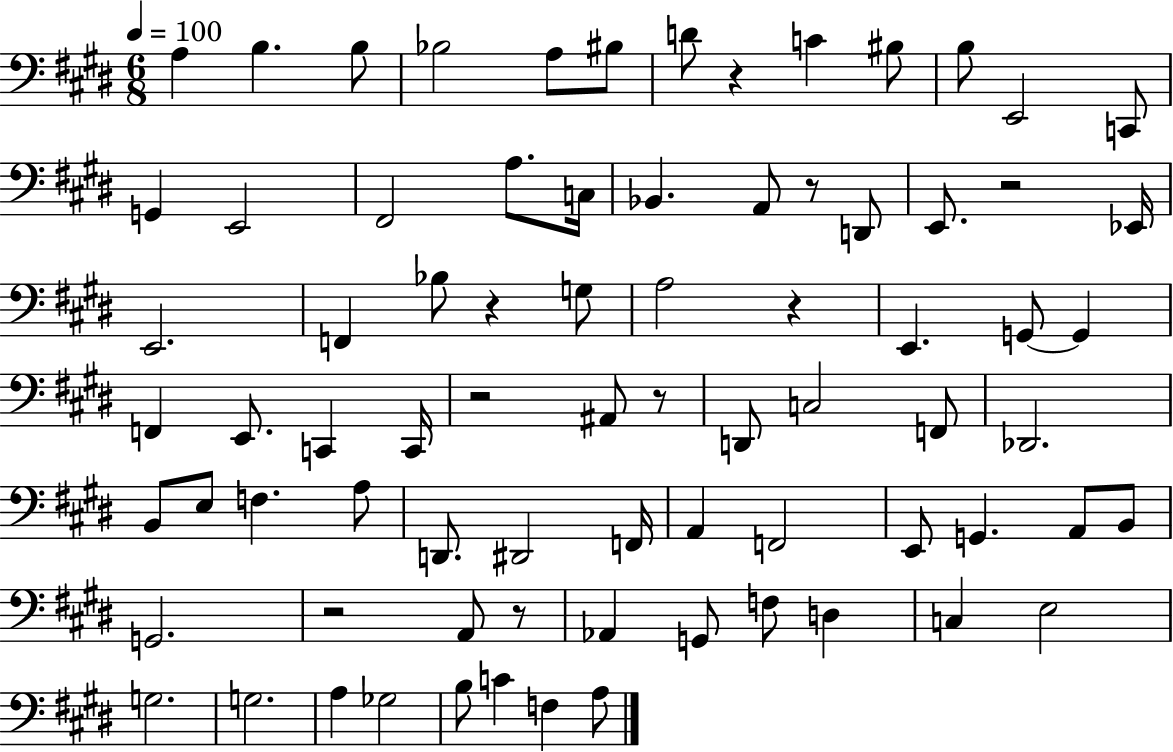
{
  \clef bass
  \numericTimeSignature
  \time 6/8
  \key e \major
  \tempo 4 = 100
  a4 b4. b8 | bes2 a8 bis8 | d'8 r4 c'4 bis8 | b8 e,2 c,8 | \break g,4 e,2 | fis,2 a8. c16 | bes,4. a,8 r8 d,8 | e,8. r2 ees,16 | \break e,2. | f,4 bes8 r4 g8 | a2 r4 | e,4. g,8~ g,4 | \break f,4 e,8. c,4 c,16 | r2 ais,8 r8 | d,8 c2 f,8 | des,2. | \break b,8 e8 f4. a8 | d,8. dis,2 f,16 | a,4 f,2 | e,8 g,4. a,8 b,8 | \break g,2. | r2 a,8 r8 | aes,4 g,8 f8 d4 | c4 e2 | \break g2. | g2. | a4 ges2 | b8 c'4 f4 a8 | \break \bar "|."
}